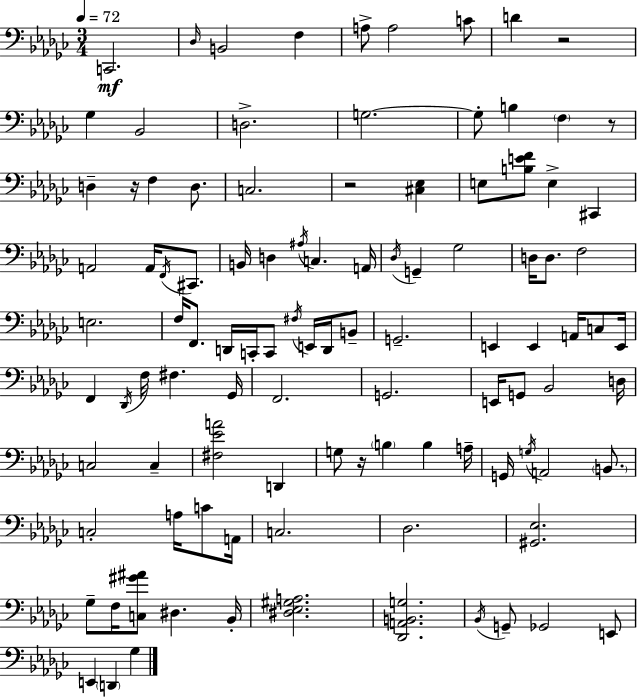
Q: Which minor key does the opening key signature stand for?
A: Eb minor